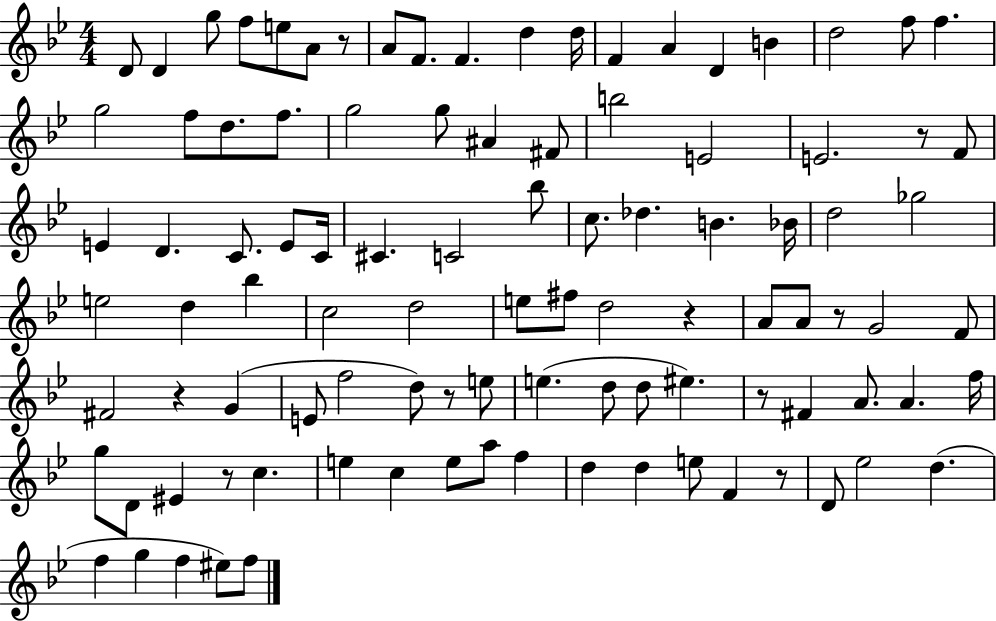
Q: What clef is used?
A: treble